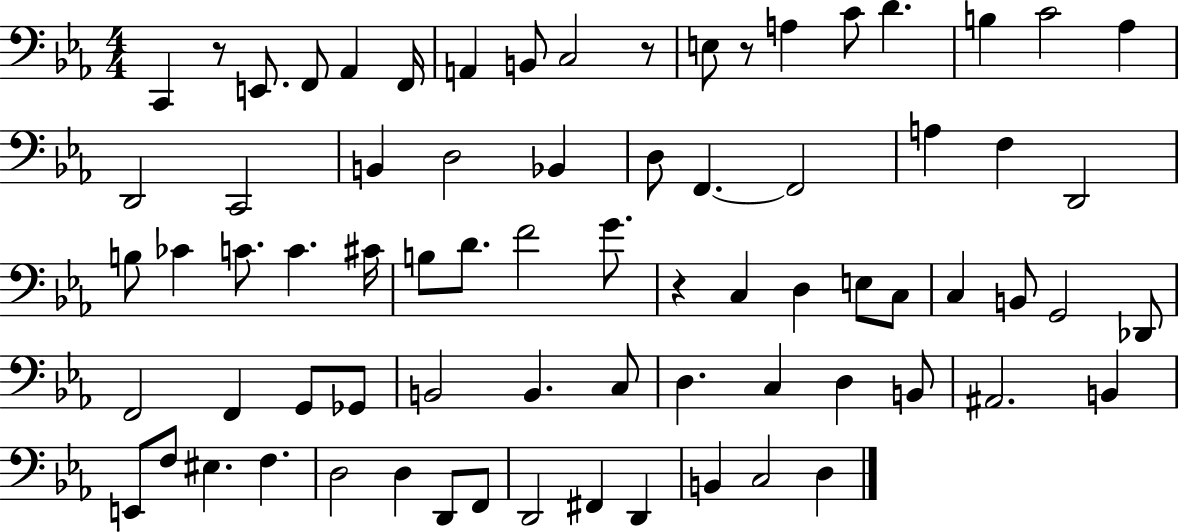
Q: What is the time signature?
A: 4/4